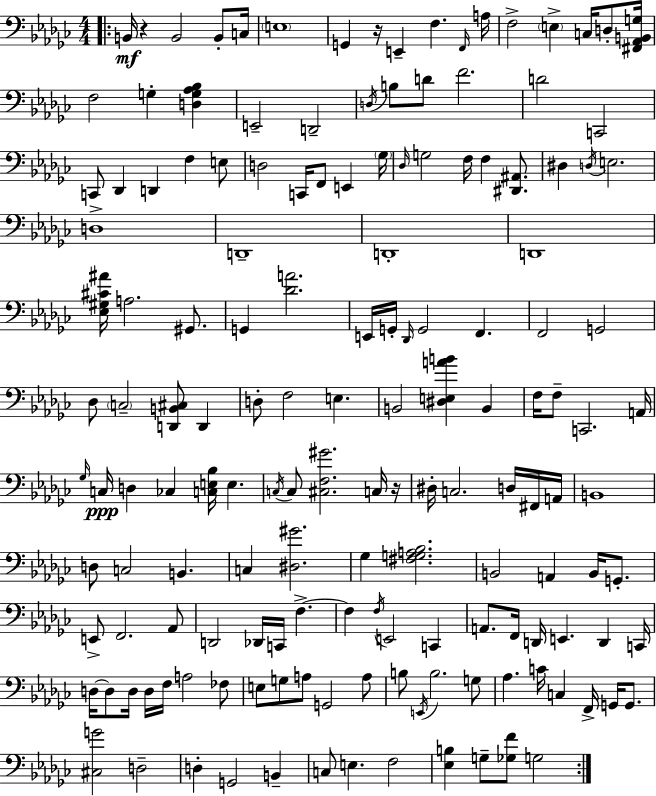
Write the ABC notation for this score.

X:1
T:
M:4/4
L:1/8
K:Ebm clef=bass
|: !mf!=B,,/2 z2 =B,,4 .=B,, =C,/2 | =E,8 | =G,,2 z/2 !tenuto!=E,,2 F,3 {F,,/2} =A,/2 | !accent!F,4 !accent!=E,2 =C,/2 .=D, [^F,,A,,=B,,=G,]/2 |
F,4 .=G,2 [=D,=G,A,B,]2 | !tenuto!=E,,4 !tenuto!=D,,4 | {/=D,/2} =B, =D F6 | =D4 =C,,4 |
=C,, D,,2 =D,,2 F,2 =E, | =D,4 =C,,/2 F,, =E,,2 G,/2 | {D,/2} =G,4 F,/2 F,2 [^D,,^A,,]3/2 | ^D,2 {/=D,/2} =E,6 |
!accent!=D,8 | !tenuto!=D,,8 | .=D,,8 | =D,,8 |
[E,^G,^C^A]/2 =A,6 ^G,,3/2 | =G,,2 [D=A]6 | =E,,/2 .=G,,/2 {D,,/2} =G,,4 F,,3 | F,,4 =G,,4 |
D, !tenuto!=C,4 [=D,,=B,,^C,] =D,,2 | .=D, F,4 =E,3 | =B,,4 [^D,=E,=A=B]2 =B,,2 | F,/2 !tenuto!F, =C,,6 =A,,/2 |
{G,/2} !ppp!=C,/2 =D,2 _C,2 [=C,=E,B,]/2 =E,3 | {/=C,/2} =C, [^C,F,^G]6 =C,/2 z/2 | .^D,/2 =C,6 =D,/2 ^F,,/2 =A,,/2 | =B,,8 |
=D, =C,4 =B,,3 | =C,2 [^D,^G]6 | G,2 [^F,=G,=A,B,]6 | =B,,4 =A,,2 =B,,/2 .=G,,3/2 |
!accent!=E,, F,,6 A,, | =D,,4 _D,,/2 =C,,/2 !accent!F,3- | F,2 {/F,/2} =E,,4 =C,,2 | =A,,3/2 F,,/2 =D,,/2 =E,,3 =D,,2 =C,,/2 |
=D,/2- =D, =D,/2 =D,/2 F,/2 =A,4 _F, | =E, =G, =A, =G,,4 =A, | =B, {/=E,,/2} =B,6 =G, | A,3 =C/2 =C,2 !accent!F,,/2 =G,,/2 =G,,3/2 |
[^C,=G]4 !tenuto!=D,4 | .=D,2 =G,,4 !tenuto!=B,,2 | =C, =E,3 F,4 | [E,=B,]2 !tenuto!=G, [_G,F] =G,4 :|